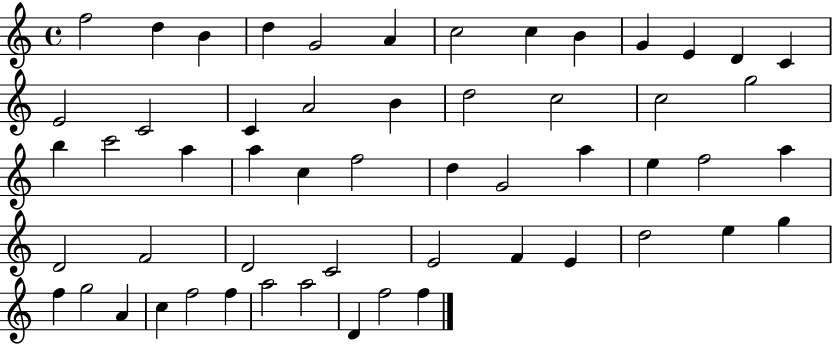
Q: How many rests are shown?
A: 0